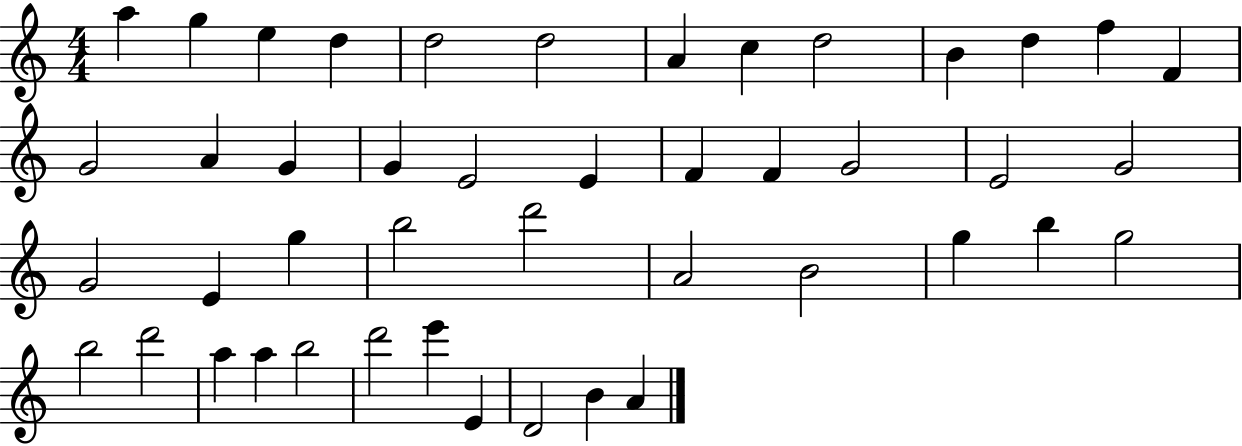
A5/q G5/q E5/q D5/q D5/h D5/h A4/q C5/q D5/h B4/q D5/q F5/q F4/q G4/h A4/q G4/q G4/q E4/h E4/q F4/q F4/q G4/h E4/h G4/h G4/h E4/q G5/q B5/h D6/h A4/h B4/h G5/q B5/q G5/h B5/h D6/h A5/q A5/q B5/h D6/h E6/q E4/q D4/h B4/q A4/q